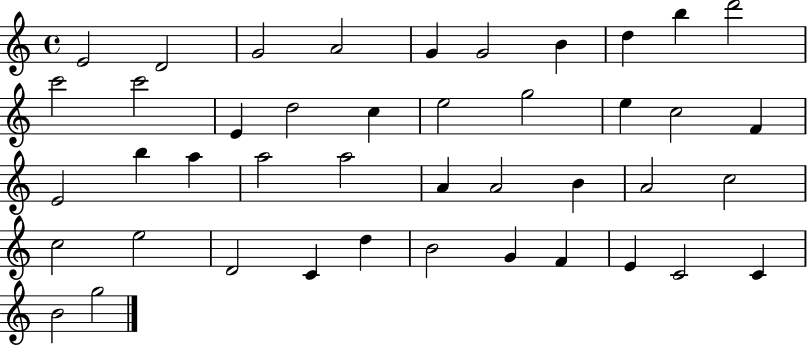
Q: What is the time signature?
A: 4/4